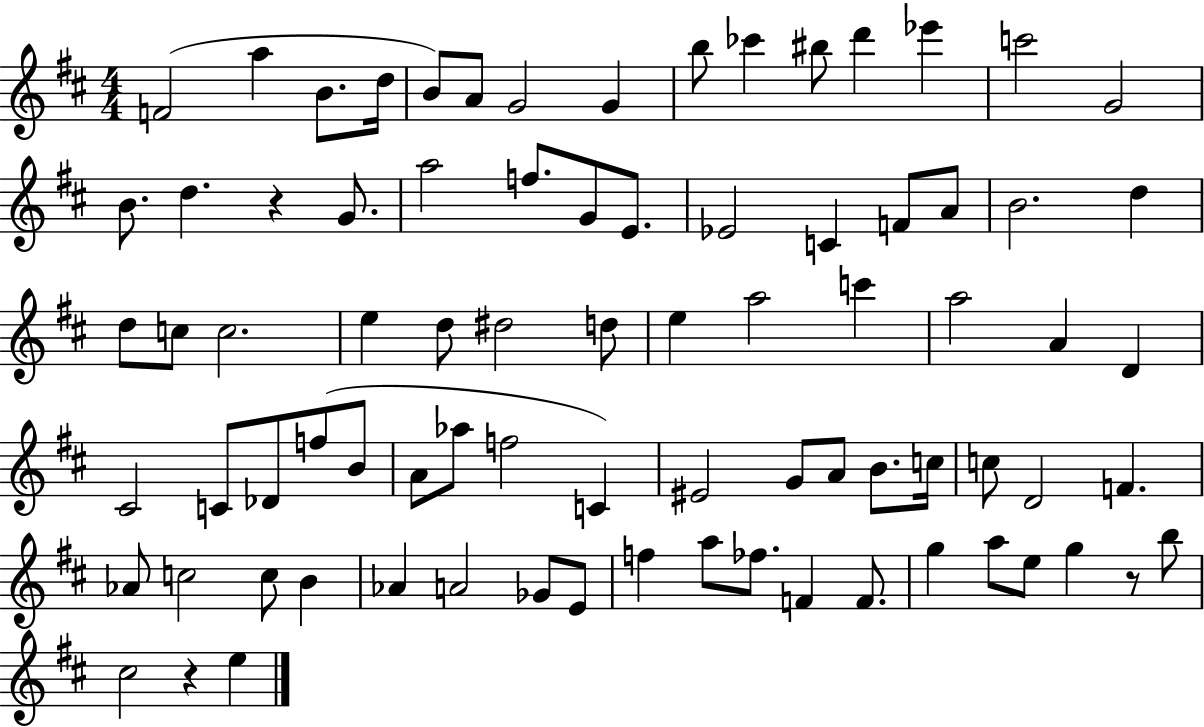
F4/h A5/q B4/e. D5/s B4/e A4/e G4/h G4/q B5/e Cb6/q B#5/e D6/q Eb6/q C6/h G4/h B4/e. D5/q. R/q G4/e. A5/h F5/e. G4/e E4/e. Eb4/h C4/q F4/e A4/e B4/h. D5/q D5/e C5/e C5/h. E5/q D5/e D#5/h D5/e E5/q A5/h C6/q A5/h A4/q D4/q C#4/h C4/e Db4/e F5/e B4/e A4/e Ab5/e F5/h C4/q E#4/h G4/e A4/e B4/e. C5/s C5/e D4/h F4/q. Ab4/e C5/h C5/e B4/q Ab4/q A4/h Gb4/e E4/e F5/q A5/e Fb5/e. F4/q F4/e. G5/q A5/e E5/e G5/q R/e B5/e C#5/h R/q E5/q